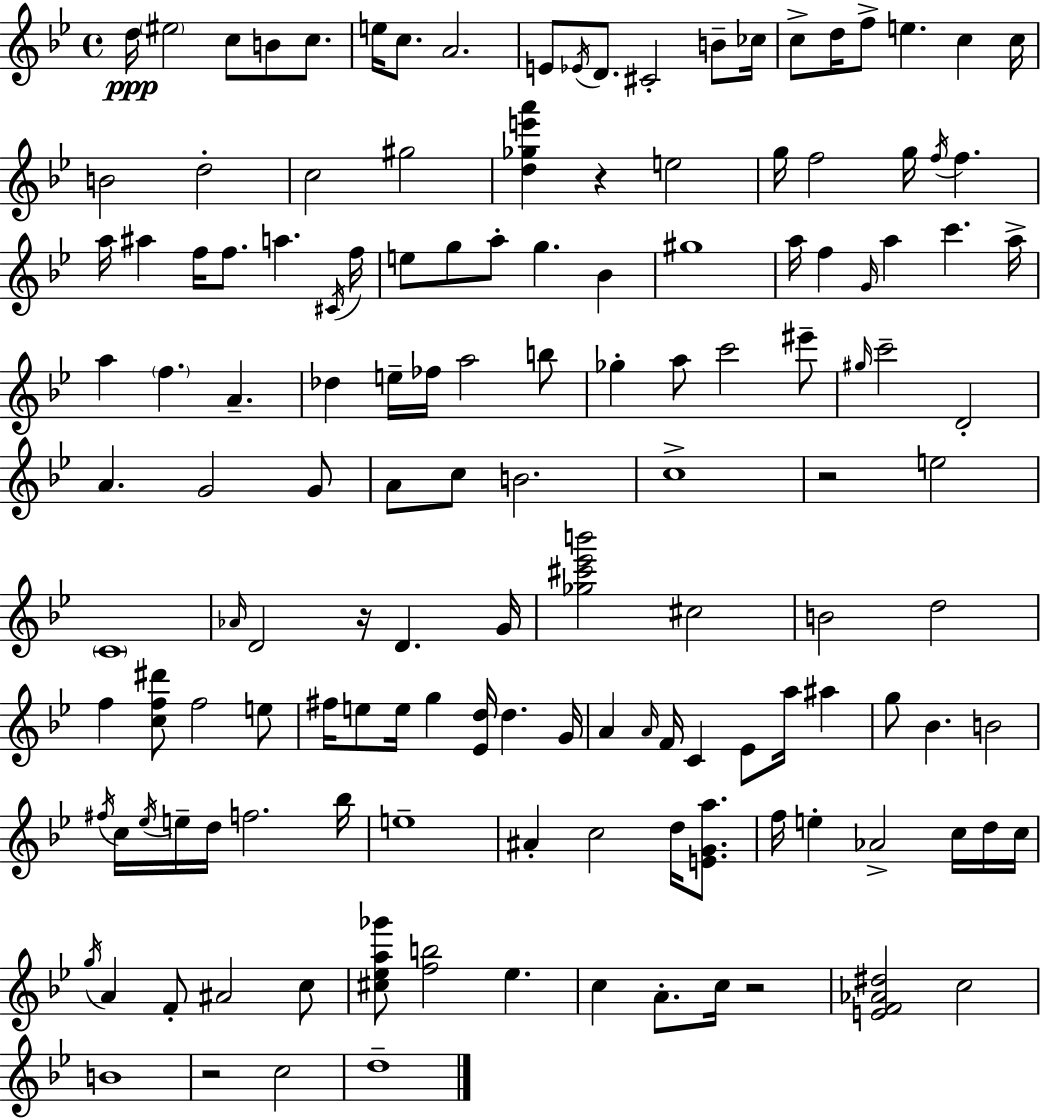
D5/s E#5/h C5/e B4/e C5/e. E5/s C5/e. A4/h. E4/e {Eb4/s} D4/e. C#4/h B4/e Cb5/s C5/e D5/s F5/e E5/q. C5/q C5/s B4/h D5/h C5/h G#5/h [D5,Gb5,E6,A6]/q R/q E5/h G5/s F5/h G5/s {F5/s} F5/q. A5/s A#5/q F5/s F5/e. A5/q. {C#4/s} F5/s E5/e G5/e A5/e G5/q. Bb4/q G#5/w A5/s F5/q {G4/s} A5/q C6/q. A5/s A5/q F5/q. A4/q. Db5/q E5/s Fb5/s A5/h B5/e Gb5/q A5/e C6/h E#6/e {G#5/s} C6/h D4/h A4/q. G4/h G4/e A4/e C5/e B4/h. C5/w R/h E5/h C4/w {Ab4/s} D4/h R/s D4/q. G4/s [Gb5,C#6,Eb6,B6]/h C#5/h B4/h D5/h F5/q [C5,F5,D#6]/e F5/h E5/e F#5/s E5/e E5/s G5/q [Eb4,D5]/s D5/q. G4/s A4/q {A4/s} F4/s C4/q Eb4/e A5/s A#5/q G5/e Bb4/q. B4/h {F#5/s} C5/s {Eb5/s} E5/s D5/s F5/h. Bb5/s E5/w A#4/q C5/h D5/s [E4,G4,A5]/e. F5/s E5/q Ab4/h C5/s D5/s C5/s {G5/s} A4/q F4/e A#4/h C5/e [C#5,Eb5,A5,Gb6]/e [F5,B5]/h Eb5/q. C5/q A4/e. C5/s R/h [E4,F4,Ab4,D#5]/h C5/h B4/w R/h C5/h D5/w